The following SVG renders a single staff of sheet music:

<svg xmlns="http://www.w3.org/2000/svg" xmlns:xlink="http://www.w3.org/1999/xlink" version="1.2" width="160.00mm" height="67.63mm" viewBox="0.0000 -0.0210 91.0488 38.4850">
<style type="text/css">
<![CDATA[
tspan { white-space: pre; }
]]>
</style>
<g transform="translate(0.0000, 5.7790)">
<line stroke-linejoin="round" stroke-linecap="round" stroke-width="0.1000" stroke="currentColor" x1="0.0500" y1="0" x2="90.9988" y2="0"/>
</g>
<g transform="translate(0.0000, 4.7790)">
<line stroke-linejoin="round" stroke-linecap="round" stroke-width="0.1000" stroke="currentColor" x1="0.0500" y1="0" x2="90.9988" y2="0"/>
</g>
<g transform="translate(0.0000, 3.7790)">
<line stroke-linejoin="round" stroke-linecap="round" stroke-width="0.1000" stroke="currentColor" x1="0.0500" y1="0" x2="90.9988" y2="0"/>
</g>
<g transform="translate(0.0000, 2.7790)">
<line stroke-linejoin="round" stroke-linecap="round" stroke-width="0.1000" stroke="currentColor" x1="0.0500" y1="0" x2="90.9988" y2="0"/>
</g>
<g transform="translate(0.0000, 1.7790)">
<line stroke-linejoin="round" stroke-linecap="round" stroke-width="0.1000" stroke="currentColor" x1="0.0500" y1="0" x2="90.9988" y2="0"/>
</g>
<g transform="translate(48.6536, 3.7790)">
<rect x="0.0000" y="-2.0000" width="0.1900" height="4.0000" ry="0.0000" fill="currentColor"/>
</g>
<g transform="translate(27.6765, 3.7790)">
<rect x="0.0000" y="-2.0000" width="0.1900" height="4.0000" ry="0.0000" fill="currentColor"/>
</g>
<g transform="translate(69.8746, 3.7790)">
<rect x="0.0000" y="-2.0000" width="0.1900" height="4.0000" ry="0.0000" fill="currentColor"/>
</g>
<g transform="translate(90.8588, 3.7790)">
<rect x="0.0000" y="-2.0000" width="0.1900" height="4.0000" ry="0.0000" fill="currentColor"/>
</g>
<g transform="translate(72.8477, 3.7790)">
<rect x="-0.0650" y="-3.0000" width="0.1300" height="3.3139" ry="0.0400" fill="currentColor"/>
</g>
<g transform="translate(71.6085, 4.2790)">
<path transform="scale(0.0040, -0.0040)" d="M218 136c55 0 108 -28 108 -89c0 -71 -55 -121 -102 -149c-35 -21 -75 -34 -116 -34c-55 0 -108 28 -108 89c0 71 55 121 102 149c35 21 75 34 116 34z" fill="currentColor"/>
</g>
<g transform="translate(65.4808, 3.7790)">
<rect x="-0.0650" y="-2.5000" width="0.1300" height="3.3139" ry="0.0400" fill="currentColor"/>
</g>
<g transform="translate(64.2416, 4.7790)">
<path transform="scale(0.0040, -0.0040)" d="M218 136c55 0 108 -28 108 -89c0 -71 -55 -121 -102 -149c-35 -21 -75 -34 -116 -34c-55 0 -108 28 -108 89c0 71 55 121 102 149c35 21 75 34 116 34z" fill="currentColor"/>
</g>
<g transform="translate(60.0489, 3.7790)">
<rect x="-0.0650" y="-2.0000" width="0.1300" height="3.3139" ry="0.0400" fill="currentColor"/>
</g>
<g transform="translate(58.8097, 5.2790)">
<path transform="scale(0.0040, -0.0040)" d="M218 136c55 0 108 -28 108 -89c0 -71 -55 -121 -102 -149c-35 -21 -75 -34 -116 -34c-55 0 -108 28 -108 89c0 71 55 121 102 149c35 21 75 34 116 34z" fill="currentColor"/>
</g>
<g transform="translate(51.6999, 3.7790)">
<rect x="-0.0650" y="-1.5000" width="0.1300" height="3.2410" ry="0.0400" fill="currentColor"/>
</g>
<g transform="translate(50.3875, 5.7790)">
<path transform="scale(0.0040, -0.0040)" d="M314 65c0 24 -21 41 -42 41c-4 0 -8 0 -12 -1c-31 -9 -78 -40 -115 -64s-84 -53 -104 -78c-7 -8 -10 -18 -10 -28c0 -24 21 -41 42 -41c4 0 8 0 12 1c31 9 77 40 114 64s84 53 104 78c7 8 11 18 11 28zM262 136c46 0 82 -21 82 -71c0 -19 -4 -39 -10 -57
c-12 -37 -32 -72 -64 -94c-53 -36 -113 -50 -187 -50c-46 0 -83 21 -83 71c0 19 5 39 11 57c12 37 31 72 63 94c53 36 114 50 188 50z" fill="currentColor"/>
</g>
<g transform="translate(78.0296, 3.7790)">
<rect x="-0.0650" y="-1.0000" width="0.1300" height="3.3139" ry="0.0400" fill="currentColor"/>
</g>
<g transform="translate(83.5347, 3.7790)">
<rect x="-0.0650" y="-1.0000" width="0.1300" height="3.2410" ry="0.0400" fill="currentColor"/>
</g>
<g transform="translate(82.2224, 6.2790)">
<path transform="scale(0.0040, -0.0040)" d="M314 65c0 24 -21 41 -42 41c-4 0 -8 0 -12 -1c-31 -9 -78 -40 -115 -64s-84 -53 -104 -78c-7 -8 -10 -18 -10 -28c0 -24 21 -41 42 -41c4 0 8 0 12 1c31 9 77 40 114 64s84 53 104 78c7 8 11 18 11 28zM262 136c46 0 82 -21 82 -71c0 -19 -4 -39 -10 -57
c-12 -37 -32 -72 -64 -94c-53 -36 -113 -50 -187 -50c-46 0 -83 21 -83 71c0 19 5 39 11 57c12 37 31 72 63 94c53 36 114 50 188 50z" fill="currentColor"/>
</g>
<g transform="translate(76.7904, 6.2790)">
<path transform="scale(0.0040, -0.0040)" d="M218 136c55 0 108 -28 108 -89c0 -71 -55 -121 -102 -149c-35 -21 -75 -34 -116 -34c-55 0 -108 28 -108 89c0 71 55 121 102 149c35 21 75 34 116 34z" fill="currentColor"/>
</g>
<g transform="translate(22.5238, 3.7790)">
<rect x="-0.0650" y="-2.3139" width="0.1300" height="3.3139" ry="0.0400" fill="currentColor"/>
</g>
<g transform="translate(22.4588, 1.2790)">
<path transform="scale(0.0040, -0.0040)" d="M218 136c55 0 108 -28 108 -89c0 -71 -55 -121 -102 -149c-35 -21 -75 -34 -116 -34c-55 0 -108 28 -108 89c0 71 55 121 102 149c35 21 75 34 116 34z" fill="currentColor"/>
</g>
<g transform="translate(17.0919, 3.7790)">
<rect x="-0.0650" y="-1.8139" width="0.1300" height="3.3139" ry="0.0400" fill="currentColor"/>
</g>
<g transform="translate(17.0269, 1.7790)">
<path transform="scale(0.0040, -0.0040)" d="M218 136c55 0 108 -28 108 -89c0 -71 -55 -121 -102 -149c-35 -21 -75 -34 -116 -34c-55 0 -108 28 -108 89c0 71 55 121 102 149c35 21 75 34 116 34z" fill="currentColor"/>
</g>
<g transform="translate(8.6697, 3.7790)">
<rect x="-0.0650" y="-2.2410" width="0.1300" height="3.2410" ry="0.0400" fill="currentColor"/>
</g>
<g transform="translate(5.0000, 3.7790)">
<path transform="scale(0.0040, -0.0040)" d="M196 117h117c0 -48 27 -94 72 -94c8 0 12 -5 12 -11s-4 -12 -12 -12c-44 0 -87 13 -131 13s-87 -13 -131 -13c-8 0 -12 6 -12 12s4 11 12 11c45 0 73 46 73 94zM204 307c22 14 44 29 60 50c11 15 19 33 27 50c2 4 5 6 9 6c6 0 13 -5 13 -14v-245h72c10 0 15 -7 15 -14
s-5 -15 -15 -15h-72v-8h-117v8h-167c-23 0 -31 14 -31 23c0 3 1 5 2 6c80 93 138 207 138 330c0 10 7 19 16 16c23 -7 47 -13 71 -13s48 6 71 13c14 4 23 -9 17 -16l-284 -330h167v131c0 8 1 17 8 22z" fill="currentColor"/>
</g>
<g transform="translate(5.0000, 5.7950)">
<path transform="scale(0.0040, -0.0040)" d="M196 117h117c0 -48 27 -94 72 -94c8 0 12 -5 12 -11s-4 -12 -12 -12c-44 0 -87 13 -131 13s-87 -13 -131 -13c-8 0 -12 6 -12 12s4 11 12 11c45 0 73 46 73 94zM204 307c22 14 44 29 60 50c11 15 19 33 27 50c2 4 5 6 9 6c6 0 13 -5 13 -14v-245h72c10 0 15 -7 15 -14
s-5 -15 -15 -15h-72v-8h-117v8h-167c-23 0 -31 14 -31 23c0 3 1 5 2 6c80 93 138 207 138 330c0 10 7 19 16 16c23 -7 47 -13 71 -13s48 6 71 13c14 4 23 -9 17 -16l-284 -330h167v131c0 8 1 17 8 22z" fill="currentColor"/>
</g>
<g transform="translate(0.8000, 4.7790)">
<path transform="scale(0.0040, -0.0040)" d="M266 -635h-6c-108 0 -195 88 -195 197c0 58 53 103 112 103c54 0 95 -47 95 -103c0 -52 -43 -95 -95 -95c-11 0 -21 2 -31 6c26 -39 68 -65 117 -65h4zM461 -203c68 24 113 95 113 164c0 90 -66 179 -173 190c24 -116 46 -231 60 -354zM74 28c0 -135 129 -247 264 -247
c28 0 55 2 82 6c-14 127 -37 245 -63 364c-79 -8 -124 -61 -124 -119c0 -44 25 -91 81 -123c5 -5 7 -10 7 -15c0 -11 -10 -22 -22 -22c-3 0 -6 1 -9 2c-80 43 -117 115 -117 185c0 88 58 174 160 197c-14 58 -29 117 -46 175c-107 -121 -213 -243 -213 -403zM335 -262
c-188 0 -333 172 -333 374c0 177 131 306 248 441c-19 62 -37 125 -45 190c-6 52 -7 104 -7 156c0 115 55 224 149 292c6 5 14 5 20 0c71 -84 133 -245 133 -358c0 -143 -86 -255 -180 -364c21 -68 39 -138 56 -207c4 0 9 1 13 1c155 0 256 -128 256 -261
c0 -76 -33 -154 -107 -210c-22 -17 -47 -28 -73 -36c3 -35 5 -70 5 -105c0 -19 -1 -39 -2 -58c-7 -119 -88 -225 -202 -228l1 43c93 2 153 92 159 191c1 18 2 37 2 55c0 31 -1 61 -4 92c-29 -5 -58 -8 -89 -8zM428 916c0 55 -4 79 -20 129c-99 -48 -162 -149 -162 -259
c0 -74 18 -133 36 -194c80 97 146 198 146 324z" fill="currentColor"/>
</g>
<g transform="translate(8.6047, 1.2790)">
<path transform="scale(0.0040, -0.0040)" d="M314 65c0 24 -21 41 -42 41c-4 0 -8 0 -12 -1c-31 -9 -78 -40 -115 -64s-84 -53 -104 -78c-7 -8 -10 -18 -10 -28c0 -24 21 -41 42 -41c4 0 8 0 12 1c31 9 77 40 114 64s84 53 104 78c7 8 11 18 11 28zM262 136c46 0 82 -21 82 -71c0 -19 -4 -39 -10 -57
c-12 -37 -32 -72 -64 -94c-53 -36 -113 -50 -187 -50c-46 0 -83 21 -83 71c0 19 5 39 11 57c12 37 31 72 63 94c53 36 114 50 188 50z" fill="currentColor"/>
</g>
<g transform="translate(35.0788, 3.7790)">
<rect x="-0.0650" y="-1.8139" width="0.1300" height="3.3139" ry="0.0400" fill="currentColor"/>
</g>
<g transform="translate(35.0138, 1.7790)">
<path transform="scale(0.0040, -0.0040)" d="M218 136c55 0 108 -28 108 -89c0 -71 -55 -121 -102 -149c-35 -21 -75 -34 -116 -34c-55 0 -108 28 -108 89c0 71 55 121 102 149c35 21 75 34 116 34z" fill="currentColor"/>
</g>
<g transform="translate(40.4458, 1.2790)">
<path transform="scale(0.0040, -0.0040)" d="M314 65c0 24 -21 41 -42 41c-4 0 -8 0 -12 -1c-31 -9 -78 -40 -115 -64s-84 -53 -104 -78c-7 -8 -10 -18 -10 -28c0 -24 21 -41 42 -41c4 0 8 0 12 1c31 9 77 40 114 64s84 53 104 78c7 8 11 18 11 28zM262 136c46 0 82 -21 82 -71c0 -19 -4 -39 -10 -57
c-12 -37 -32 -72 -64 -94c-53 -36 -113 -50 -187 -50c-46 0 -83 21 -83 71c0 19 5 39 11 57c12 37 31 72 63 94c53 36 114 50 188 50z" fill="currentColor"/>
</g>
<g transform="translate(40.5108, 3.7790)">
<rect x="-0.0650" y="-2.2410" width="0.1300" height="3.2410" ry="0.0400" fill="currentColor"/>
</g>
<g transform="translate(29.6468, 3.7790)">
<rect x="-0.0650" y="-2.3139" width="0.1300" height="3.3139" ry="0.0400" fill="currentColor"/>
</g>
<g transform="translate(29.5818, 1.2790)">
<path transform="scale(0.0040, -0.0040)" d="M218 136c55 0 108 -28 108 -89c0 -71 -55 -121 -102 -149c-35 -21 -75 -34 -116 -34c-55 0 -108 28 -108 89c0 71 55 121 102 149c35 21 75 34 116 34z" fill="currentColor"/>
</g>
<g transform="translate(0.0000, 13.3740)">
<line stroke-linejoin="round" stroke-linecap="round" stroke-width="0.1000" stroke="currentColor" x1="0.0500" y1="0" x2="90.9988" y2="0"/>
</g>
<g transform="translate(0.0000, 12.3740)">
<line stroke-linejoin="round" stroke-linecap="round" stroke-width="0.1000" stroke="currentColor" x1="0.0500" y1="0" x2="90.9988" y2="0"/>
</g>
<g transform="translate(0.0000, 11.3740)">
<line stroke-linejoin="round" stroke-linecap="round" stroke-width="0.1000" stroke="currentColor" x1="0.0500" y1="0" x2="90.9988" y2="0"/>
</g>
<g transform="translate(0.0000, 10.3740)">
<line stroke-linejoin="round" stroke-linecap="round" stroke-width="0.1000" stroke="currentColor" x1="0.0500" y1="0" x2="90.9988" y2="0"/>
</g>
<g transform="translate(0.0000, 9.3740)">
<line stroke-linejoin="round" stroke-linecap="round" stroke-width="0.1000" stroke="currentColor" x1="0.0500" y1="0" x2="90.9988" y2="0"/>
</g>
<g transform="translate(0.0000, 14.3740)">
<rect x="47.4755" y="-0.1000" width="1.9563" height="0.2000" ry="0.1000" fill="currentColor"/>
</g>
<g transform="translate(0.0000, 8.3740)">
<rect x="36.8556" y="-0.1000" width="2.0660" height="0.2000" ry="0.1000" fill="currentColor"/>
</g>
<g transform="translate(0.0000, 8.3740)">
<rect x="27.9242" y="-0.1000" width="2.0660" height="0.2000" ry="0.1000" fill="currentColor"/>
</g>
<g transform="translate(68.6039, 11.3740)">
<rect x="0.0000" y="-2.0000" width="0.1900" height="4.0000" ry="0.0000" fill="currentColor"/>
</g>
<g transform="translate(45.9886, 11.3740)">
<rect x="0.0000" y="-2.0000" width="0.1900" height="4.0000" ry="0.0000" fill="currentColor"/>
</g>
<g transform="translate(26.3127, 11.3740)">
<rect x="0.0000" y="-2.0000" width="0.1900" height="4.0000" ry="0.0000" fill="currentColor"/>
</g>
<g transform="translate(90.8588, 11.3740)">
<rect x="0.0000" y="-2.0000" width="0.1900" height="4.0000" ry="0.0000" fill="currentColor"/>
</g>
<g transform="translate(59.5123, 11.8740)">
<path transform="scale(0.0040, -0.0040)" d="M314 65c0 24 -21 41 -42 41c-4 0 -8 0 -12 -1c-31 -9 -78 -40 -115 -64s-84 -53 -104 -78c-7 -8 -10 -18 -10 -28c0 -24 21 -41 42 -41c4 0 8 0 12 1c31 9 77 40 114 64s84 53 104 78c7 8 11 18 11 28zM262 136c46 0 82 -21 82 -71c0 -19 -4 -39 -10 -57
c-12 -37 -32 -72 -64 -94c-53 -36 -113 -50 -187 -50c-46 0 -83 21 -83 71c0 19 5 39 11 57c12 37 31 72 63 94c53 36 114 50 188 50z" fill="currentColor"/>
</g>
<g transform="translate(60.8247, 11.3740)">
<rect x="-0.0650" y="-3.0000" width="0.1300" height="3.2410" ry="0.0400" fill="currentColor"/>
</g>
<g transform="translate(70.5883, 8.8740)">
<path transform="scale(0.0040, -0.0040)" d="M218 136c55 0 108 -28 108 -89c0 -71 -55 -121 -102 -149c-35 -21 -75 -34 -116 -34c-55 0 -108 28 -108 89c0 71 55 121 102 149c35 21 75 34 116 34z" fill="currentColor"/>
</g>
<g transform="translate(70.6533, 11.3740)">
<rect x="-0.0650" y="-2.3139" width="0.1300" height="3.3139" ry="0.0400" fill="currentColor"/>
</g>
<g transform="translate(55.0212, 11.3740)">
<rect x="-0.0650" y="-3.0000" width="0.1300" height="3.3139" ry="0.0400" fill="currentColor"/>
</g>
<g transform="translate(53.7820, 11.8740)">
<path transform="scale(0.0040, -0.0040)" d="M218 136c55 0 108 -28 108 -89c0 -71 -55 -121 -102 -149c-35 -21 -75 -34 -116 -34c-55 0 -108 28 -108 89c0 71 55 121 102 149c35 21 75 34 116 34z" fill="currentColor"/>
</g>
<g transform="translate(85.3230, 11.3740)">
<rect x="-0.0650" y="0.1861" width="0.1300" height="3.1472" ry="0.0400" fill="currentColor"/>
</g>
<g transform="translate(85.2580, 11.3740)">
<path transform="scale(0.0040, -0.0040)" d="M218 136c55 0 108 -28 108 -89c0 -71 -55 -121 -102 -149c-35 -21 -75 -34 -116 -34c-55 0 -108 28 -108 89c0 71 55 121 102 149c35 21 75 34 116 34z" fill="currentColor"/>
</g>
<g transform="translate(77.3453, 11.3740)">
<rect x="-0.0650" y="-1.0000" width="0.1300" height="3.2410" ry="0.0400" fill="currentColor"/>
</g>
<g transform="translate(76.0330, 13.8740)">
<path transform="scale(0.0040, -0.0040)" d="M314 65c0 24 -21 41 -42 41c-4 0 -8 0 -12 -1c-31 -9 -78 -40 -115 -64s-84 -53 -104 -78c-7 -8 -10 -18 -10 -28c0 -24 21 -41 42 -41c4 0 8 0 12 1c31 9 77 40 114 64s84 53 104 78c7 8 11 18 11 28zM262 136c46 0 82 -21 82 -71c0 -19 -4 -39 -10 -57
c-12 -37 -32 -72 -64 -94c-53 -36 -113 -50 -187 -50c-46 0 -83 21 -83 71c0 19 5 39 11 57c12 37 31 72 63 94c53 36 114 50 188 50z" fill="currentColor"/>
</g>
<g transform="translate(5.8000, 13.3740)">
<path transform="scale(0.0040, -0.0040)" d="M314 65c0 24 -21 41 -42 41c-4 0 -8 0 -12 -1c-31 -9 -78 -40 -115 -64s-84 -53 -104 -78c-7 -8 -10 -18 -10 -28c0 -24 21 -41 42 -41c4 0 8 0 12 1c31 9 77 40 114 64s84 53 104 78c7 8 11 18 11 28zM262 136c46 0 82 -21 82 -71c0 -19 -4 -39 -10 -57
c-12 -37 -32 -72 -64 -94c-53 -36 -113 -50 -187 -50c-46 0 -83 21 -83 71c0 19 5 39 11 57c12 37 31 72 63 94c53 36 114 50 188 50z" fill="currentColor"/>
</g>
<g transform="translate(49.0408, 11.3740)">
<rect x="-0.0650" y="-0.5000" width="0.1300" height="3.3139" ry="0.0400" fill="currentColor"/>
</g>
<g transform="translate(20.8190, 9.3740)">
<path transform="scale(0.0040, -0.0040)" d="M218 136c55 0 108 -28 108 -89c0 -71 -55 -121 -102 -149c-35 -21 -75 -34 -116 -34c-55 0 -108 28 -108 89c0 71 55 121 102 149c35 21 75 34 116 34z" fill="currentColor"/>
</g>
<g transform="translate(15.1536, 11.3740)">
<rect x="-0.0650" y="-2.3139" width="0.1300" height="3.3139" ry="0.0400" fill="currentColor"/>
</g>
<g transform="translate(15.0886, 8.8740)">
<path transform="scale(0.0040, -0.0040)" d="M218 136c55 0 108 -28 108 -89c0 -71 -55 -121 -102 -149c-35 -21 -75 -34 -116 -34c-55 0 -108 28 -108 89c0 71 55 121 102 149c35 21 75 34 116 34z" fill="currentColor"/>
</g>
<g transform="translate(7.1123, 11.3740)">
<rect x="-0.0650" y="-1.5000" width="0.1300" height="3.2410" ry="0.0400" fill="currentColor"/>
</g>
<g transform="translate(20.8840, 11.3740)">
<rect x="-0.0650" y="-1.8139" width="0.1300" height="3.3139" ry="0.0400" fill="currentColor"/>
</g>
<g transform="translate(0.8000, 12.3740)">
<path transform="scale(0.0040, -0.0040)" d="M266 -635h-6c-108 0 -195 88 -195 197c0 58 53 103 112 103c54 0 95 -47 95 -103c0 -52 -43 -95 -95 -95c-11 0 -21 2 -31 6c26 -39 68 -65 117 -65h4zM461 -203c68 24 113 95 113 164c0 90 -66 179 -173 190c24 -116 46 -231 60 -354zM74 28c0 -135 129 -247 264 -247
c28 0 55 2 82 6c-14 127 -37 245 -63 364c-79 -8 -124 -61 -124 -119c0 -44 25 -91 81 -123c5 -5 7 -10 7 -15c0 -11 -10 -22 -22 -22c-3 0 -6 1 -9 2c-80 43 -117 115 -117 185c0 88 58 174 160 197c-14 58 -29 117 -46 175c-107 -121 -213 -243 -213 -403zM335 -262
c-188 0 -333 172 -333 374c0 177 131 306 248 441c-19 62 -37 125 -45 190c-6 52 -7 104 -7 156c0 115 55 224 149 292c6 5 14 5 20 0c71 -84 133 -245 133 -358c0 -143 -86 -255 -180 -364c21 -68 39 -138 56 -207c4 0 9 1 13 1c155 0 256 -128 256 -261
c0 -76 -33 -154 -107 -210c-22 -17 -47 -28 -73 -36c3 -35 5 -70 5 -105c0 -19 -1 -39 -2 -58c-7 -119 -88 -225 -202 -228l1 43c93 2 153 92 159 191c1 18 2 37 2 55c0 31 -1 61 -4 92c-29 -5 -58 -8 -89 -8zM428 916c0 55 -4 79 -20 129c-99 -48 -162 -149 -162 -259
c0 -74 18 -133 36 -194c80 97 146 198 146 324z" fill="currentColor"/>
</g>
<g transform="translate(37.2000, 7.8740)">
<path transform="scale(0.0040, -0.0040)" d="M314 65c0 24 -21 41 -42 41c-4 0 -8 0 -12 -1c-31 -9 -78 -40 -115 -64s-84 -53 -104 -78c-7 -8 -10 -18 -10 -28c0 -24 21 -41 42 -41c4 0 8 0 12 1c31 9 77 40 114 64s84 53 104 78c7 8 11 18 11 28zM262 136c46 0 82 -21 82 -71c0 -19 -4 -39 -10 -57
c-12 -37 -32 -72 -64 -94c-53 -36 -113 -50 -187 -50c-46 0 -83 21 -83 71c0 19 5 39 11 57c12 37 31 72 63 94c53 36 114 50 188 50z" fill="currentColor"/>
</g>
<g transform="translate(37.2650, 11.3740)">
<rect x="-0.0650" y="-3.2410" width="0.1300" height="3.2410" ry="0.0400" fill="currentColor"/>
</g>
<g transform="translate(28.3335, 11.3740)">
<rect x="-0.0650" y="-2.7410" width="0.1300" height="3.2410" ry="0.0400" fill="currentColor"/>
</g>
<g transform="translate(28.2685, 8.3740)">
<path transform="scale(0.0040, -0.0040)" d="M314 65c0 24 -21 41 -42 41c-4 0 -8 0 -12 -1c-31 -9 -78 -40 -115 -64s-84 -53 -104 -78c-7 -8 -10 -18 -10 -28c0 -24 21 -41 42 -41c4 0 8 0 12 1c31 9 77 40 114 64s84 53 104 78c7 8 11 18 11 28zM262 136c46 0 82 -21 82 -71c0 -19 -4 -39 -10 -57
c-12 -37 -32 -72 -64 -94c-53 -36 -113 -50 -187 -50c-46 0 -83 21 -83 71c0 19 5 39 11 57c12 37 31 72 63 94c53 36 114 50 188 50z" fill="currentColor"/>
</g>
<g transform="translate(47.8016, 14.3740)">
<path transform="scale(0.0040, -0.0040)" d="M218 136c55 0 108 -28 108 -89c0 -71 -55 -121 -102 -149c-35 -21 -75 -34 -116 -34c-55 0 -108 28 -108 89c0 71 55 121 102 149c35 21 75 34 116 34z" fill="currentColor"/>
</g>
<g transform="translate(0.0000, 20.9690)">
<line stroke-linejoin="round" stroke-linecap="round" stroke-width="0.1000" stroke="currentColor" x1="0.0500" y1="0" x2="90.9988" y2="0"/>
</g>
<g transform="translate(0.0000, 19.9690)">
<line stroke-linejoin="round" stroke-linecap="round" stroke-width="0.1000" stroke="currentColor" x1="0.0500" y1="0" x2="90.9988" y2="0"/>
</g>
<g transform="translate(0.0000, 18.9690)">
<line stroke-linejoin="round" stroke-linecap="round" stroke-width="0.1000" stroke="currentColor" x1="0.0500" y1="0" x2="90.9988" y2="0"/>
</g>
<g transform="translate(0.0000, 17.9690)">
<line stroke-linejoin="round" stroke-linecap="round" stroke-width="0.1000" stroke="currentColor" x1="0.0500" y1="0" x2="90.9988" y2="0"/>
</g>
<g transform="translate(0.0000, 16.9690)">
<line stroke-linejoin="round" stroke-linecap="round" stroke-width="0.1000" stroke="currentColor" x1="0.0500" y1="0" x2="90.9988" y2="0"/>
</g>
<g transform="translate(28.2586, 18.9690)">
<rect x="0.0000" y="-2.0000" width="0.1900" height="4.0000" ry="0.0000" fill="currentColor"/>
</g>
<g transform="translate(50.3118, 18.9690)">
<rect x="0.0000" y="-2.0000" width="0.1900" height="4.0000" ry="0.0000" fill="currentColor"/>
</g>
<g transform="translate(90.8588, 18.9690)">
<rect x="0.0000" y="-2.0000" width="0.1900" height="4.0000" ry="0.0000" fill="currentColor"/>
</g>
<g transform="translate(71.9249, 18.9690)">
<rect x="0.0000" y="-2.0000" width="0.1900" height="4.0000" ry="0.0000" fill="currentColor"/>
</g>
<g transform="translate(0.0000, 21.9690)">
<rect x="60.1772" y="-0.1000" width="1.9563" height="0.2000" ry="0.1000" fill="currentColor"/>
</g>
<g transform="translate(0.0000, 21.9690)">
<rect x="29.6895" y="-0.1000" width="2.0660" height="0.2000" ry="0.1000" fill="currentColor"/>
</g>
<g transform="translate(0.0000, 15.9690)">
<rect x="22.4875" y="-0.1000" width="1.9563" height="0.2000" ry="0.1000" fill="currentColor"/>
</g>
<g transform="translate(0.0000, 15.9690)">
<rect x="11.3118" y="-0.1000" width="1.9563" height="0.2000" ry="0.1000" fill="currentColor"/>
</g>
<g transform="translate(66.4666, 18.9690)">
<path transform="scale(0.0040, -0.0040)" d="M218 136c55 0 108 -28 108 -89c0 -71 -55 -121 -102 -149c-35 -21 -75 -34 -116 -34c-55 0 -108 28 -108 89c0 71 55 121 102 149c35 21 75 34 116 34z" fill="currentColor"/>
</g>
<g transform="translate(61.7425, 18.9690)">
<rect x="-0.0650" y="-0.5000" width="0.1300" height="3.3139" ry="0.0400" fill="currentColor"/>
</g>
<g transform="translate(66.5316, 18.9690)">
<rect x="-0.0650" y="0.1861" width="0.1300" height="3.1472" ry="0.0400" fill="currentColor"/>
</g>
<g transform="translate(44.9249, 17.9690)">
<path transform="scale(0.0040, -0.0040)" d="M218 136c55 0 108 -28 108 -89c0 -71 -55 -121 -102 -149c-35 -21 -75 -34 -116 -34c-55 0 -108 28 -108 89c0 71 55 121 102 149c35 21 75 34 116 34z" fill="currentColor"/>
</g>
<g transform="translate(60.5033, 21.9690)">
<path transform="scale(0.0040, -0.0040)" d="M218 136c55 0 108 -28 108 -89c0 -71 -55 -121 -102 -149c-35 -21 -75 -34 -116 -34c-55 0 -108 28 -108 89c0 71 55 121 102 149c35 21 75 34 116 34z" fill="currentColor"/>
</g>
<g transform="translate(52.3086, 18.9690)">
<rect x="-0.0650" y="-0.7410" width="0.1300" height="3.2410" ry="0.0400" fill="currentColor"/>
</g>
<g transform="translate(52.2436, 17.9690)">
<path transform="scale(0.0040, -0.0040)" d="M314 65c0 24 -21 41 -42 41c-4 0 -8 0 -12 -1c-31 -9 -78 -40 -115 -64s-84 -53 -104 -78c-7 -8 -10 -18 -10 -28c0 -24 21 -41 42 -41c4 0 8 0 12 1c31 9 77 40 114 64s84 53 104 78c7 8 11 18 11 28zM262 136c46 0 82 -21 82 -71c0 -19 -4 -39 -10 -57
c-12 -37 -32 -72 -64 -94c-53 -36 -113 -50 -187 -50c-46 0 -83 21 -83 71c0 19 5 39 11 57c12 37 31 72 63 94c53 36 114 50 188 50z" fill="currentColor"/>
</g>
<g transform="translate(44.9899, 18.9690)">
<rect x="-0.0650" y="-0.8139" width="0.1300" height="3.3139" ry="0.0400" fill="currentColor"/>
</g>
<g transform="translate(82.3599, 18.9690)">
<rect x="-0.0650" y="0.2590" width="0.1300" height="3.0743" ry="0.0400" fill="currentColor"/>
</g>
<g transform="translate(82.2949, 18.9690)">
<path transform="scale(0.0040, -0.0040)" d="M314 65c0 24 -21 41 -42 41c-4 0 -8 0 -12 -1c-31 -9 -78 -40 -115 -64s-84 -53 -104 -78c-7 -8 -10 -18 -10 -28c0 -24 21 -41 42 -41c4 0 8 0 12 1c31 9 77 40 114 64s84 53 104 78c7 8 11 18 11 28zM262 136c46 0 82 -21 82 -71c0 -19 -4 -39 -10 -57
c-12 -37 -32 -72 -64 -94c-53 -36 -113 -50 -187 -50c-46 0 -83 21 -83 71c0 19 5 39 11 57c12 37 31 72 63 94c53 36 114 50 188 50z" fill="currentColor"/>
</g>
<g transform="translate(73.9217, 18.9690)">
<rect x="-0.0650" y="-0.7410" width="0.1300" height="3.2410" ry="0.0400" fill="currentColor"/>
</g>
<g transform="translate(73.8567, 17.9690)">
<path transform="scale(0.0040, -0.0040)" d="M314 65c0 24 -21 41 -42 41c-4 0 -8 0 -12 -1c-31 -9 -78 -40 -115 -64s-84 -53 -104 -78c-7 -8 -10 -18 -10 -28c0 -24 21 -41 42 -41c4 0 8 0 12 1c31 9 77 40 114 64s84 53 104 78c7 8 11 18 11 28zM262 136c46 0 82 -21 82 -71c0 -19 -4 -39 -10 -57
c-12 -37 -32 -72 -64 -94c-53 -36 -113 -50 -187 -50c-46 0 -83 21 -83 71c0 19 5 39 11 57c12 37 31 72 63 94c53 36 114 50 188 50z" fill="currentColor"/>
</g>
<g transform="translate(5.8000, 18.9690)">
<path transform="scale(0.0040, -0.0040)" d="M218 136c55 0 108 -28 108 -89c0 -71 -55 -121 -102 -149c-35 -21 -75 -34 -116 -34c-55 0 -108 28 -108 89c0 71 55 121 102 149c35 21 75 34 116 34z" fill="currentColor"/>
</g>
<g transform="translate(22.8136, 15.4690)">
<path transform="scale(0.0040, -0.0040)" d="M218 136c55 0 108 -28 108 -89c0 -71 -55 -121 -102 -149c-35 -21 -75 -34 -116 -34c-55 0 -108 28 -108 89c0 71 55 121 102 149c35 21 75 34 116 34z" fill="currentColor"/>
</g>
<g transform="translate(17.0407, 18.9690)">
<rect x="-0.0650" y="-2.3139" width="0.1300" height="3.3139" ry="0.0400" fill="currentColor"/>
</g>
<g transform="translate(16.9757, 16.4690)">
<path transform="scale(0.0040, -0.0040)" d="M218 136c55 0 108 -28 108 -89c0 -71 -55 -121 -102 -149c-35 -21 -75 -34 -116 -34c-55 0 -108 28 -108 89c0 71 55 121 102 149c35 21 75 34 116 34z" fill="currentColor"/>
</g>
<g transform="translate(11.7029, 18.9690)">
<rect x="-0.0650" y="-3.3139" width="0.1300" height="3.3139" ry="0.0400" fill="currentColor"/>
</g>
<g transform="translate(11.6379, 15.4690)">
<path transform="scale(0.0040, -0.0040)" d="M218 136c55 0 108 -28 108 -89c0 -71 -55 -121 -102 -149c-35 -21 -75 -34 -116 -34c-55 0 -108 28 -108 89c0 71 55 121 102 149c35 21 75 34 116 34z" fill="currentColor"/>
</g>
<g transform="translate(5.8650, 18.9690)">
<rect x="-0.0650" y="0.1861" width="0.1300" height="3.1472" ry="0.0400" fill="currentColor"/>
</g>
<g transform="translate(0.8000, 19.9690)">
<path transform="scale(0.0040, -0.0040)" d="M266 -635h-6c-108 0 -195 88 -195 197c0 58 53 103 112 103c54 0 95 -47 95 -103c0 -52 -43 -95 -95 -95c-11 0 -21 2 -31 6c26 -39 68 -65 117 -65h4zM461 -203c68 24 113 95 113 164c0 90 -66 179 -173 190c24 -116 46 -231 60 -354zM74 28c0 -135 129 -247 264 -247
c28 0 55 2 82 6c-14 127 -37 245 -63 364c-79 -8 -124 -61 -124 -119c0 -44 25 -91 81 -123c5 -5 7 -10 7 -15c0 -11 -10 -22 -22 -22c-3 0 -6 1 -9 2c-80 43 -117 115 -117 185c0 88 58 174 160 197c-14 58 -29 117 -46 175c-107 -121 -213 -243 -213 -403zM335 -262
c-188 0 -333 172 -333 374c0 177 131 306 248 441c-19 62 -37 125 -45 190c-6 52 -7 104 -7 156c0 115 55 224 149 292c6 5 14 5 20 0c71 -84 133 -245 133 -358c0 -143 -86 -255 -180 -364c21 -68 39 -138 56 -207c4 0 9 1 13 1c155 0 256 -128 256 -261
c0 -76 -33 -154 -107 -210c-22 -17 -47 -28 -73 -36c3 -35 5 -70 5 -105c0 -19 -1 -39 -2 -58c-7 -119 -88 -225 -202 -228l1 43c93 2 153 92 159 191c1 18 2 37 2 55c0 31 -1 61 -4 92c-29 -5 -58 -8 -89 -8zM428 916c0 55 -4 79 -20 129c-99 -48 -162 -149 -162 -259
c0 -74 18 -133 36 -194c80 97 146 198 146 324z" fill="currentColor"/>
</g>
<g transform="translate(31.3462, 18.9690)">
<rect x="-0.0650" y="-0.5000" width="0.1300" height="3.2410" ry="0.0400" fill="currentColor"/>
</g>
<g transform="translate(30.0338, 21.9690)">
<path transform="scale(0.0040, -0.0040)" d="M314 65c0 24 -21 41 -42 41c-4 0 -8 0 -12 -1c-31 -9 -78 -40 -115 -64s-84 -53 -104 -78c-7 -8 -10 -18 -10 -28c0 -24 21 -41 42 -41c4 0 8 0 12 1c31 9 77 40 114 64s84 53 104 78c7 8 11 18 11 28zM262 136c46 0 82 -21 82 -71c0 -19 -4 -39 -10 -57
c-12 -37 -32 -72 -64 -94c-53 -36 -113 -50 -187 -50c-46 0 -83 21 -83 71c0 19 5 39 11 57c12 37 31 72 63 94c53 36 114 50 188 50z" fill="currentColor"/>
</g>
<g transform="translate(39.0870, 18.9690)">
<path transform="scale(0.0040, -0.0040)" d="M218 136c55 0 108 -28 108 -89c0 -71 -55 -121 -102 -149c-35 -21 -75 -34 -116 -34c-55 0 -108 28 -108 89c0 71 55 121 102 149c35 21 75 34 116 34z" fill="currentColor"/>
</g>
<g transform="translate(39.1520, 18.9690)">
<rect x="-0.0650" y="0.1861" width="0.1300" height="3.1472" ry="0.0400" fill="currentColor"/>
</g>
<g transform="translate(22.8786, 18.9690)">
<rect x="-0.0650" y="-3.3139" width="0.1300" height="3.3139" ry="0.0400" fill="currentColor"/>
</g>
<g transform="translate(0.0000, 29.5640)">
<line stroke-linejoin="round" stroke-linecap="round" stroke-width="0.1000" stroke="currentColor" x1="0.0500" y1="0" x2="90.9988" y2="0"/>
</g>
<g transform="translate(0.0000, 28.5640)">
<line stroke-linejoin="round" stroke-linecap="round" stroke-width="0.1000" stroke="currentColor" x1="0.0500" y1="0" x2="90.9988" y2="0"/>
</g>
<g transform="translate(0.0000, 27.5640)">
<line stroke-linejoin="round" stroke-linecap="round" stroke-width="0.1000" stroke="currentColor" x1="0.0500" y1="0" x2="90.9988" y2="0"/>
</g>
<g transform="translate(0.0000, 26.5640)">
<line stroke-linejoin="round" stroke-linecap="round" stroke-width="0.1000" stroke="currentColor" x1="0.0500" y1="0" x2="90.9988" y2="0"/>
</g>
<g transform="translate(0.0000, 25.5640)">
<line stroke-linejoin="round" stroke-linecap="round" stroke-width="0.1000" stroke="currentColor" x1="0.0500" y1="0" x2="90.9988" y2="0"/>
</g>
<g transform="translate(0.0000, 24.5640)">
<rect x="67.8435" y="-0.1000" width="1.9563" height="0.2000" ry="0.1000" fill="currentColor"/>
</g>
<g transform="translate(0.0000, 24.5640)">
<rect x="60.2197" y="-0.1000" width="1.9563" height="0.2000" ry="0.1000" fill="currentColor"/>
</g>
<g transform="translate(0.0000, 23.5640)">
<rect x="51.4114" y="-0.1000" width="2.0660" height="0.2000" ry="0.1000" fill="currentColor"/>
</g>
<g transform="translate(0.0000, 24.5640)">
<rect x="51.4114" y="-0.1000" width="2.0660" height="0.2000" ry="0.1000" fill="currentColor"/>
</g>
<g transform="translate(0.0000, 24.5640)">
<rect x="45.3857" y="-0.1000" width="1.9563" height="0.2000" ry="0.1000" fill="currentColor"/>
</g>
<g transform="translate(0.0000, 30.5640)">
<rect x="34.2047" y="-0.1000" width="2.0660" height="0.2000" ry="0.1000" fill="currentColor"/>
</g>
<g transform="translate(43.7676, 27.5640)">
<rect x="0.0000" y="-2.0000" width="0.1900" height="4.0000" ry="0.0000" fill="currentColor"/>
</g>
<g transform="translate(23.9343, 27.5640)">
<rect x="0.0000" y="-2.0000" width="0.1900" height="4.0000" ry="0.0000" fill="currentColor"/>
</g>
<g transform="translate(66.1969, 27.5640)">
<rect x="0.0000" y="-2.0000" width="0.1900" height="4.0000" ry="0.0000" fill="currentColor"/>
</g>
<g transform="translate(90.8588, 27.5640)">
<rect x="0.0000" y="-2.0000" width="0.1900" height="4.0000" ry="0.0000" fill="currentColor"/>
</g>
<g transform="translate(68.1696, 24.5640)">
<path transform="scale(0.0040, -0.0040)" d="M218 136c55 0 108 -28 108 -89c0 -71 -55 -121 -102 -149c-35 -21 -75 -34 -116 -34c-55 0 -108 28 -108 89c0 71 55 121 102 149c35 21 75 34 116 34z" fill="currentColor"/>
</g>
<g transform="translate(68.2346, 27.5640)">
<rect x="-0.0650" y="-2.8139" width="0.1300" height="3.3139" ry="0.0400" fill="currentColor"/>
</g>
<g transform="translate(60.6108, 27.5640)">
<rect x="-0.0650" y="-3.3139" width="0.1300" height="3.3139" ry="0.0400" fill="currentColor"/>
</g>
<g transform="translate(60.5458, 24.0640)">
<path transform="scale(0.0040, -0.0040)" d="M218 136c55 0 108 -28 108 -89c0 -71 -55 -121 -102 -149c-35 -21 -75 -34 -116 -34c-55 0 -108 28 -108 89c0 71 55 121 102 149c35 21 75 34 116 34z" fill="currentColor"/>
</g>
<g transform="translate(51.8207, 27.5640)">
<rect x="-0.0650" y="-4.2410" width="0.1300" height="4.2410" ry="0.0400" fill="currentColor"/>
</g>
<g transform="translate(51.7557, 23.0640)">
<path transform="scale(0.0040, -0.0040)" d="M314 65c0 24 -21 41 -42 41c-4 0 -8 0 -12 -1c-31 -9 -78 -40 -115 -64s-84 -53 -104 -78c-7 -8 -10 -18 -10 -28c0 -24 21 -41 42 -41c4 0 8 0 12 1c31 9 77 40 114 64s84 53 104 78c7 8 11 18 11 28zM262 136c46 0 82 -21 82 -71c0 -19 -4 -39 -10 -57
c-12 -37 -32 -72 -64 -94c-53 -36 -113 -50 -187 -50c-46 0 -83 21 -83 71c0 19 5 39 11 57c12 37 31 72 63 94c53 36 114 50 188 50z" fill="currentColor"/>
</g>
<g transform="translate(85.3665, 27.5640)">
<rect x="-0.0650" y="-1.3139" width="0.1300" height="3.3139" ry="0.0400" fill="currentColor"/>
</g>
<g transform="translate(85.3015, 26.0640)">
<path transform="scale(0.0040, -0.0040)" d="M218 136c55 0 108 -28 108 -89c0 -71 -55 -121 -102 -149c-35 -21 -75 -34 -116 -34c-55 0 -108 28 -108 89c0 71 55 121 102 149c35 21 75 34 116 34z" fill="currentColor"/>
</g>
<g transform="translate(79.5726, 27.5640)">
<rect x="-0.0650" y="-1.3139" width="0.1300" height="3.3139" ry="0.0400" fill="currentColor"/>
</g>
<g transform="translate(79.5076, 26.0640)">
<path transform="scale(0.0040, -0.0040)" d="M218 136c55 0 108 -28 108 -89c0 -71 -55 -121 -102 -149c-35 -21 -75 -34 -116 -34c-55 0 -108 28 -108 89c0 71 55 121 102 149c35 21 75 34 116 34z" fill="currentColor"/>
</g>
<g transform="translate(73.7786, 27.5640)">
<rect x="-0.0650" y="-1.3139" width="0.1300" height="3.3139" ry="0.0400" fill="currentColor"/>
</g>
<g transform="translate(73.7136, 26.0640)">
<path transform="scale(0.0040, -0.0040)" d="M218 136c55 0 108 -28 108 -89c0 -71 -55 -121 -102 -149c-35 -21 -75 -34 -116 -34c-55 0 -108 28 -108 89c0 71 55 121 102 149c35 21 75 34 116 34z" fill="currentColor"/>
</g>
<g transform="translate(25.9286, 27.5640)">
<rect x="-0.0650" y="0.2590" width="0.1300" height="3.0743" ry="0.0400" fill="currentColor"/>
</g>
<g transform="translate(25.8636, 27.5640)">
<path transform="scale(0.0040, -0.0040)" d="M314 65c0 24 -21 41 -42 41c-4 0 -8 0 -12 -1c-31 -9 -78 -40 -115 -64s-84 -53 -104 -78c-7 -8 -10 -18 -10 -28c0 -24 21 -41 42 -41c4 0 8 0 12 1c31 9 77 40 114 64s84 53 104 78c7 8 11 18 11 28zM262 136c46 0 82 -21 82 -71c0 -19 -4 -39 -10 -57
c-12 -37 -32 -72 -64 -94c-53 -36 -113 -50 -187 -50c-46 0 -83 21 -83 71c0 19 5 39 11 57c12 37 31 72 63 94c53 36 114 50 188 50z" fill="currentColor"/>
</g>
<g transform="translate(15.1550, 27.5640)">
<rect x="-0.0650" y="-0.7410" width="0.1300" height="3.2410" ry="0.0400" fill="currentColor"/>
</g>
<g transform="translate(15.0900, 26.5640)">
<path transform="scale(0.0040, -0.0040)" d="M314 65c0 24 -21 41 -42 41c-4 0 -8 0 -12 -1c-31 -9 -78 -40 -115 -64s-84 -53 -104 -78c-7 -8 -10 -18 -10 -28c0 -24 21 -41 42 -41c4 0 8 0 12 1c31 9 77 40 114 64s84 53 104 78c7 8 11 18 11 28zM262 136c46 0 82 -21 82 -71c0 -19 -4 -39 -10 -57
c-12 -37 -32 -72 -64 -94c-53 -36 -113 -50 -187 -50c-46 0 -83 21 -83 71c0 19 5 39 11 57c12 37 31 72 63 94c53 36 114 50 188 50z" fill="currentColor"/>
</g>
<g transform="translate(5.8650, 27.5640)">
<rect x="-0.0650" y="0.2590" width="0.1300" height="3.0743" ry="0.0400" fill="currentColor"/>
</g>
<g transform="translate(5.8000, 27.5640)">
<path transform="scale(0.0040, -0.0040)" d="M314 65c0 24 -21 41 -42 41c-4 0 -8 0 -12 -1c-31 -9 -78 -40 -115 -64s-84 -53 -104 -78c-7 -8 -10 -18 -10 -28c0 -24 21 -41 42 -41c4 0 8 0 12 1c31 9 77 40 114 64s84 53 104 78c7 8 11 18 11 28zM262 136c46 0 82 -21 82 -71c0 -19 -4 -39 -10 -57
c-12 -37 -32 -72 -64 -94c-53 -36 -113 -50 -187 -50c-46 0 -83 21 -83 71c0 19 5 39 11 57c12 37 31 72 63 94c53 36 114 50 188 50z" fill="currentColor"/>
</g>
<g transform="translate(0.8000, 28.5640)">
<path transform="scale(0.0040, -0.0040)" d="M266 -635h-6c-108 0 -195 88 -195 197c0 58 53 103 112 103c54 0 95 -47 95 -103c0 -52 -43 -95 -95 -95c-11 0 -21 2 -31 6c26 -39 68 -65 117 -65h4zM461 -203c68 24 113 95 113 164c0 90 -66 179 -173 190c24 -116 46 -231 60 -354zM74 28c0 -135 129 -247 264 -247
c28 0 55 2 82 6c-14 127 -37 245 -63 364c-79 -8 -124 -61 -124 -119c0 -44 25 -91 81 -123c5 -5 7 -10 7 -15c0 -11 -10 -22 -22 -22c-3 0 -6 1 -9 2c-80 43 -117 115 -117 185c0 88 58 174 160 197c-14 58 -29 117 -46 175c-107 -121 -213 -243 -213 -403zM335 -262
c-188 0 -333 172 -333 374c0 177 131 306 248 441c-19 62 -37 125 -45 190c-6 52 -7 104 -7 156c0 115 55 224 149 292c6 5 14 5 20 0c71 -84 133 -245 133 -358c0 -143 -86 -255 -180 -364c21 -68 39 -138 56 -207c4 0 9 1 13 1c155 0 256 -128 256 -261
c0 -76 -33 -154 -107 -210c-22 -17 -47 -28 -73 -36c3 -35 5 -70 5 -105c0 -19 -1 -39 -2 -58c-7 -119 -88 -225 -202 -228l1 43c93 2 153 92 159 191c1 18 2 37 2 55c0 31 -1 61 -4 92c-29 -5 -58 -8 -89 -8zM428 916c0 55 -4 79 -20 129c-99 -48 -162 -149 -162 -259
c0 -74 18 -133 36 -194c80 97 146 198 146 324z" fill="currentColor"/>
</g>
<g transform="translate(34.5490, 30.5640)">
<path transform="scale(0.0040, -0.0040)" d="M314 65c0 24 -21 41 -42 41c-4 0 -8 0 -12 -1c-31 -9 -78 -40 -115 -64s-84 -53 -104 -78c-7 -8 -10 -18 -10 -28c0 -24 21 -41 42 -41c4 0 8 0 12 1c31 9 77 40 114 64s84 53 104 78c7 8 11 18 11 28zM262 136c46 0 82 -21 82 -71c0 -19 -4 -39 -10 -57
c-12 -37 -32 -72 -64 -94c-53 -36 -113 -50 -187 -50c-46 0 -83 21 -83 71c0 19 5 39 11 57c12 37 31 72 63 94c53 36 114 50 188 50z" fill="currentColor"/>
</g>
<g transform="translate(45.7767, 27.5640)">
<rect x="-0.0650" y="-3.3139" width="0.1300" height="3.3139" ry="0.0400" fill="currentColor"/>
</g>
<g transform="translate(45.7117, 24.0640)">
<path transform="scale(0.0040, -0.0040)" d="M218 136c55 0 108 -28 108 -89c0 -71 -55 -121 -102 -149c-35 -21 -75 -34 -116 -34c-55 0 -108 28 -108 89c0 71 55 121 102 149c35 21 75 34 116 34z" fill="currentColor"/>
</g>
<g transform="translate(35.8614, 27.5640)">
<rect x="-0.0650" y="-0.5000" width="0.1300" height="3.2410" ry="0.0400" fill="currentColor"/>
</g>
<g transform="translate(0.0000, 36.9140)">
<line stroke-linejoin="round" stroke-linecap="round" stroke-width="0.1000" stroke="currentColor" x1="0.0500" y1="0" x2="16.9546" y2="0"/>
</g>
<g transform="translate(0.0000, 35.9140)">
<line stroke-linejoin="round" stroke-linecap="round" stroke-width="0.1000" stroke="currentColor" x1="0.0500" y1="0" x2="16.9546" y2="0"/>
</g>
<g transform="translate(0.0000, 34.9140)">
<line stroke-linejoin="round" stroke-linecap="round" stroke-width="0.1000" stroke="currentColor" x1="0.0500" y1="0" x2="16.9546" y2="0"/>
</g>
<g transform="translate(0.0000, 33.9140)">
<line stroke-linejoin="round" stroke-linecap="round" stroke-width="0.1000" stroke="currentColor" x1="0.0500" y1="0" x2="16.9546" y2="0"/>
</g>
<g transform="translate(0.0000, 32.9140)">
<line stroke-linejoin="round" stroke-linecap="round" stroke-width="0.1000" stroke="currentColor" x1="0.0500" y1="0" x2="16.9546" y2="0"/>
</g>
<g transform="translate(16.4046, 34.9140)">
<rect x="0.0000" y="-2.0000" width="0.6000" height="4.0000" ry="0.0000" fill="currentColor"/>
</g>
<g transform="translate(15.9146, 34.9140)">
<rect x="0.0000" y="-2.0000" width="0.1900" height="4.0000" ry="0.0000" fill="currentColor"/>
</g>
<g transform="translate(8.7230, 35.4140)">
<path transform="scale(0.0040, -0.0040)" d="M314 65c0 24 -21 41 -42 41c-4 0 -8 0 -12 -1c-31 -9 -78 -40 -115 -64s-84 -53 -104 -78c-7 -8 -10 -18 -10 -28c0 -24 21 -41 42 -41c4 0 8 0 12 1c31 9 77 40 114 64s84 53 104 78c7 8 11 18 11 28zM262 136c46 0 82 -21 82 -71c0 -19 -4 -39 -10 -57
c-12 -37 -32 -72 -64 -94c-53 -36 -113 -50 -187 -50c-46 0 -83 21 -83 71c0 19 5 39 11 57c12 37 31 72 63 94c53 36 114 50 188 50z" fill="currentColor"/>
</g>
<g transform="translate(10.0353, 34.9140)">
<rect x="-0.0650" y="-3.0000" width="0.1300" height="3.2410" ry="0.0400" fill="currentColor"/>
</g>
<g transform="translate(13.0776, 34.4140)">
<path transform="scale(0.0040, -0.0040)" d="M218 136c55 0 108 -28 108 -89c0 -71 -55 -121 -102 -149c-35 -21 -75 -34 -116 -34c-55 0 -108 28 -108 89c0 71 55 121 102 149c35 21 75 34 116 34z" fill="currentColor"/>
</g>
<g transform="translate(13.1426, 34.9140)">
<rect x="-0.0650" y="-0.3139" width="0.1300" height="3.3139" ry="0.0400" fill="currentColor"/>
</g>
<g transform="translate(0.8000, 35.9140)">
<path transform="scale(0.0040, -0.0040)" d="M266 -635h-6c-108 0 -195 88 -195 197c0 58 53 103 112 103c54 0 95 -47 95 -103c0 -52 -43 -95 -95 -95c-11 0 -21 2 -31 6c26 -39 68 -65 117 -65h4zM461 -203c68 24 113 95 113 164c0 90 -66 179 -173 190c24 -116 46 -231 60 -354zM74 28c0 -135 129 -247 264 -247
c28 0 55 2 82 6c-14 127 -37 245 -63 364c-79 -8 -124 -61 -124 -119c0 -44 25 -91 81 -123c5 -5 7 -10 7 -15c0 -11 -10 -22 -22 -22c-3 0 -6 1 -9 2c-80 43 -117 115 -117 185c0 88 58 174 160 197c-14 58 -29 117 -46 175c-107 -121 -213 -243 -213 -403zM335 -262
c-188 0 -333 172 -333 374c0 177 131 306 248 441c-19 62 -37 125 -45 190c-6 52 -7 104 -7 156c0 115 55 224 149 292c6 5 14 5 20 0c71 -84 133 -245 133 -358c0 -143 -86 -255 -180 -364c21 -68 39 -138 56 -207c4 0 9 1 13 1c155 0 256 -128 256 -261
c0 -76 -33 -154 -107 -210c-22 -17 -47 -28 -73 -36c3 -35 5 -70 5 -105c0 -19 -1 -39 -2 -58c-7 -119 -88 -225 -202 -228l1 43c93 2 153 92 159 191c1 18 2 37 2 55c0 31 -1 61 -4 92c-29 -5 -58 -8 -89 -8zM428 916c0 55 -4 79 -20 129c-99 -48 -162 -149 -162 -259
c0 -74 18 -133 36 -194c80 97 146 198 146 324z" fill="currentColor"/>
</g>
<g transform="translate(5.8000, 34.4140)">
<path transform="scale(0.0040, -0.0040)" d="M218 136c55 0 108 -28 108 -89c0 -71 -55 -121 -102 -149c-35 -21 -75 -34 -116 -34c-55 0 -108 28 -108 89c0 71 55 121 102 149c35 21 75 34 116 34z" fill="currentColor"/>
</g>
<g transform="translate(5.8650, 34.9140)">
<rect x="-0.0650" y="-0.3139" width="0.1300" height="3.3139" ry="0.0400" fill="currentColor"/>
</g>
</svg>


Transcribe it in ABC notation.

X:1
T:
M:4/4
L:1/8
K:C
g4 f2 g2 | g2 f2 g4 | E4 F2 G2 | A2 D2 D4 |
E4 g2 f2 | a4 b4 | C2 A2 A4 | g2 D4 B2 |
B2 b2 g2 b2 | C4 B2 d2 | d4 C2 B2 | d4 B4 |
B4 d4 | B4 C4 | b2 d'4 b2 | a2 e2 e2 e2 |
c2 A4 c2 |]